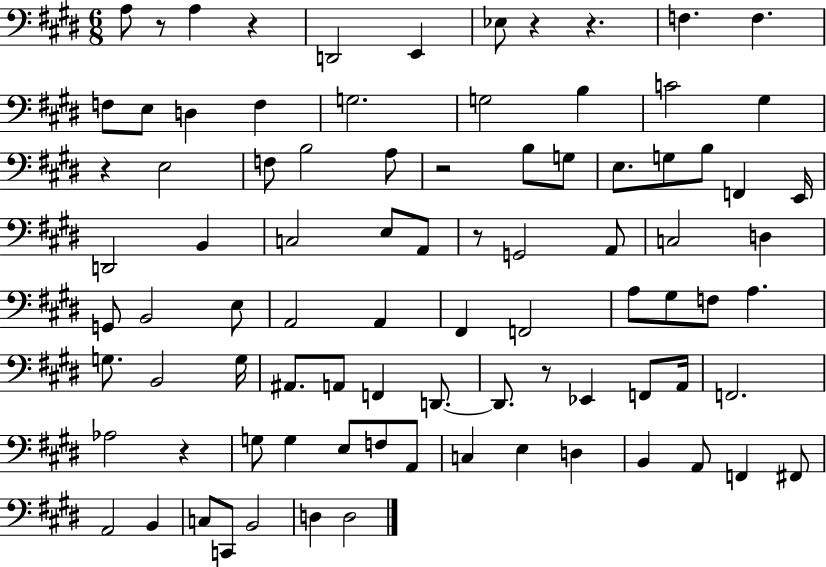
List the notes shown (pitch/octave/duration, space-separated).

A3/e R/e A3/q R/q D2/h E2/q Eb3/e R/q R/q. F3/q. F3/q. F3/e E3/e D3/q F3/q G3/h. G3/h B3/q C4/h G#3/q R/q E3/h F3/e B3/h A3/e R/h B3/e G3/e E3/e. G3/e B3/e F2/q E2/s D2/h B2/q C3/h E3/e A2/e R/e G2/h A2/e C3/h D3/q G2/e B2/h E3/e A2/h A2/q F#2/q F2/h A3/e G#3/e F3/e A3/q. G3/e. B2/h G3/s A#2/e. A2/e F2/q D2/e. D2/e. R/e Eb2/q F2/e A2/s F2/h. Ab3/h R/q G3/e G3/q E3/e F3/e A2/e C3/q E3/q D3/q B2/q A2/e F2/q F#2/e A2/h B2/q C3/e C2/e B2/h D3/q D3/h